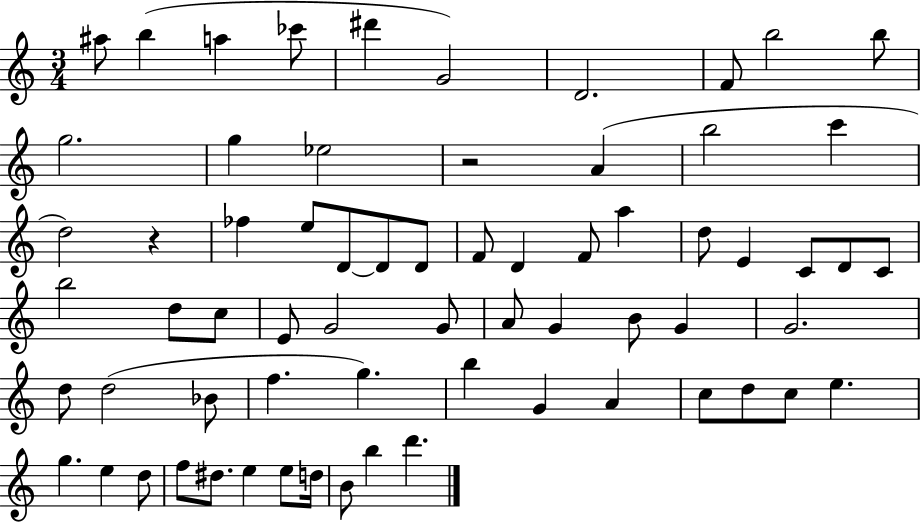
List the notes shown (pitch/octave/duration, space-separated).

A#5/e B5/q A5/q Cb6/e D#6/q G4/h D4/h. F4/e B5/h B5/e G5/h. G5/q Eb5/h R/h A4/q B5/h C6/q D5/h R/q Fb5/q E5/e D4/e D4/e D4/e F4/e D4/q F4/e A5/q D5/e E4/q C4/e D4/e C4/e B5/h D5/e C5/e E4/e G4/h G4/e A4/e G4/q B4/e G4/q G4/h. D5/e D5/h Bb4/e F5/q. G5/q. B5/q G4/q A4/q C5/e D5/e C5/e E5/q. G5/q. E5/q D5/e F5/e D#5/e. E5/q E5/e D5/s B4/e B5/q D6/q.